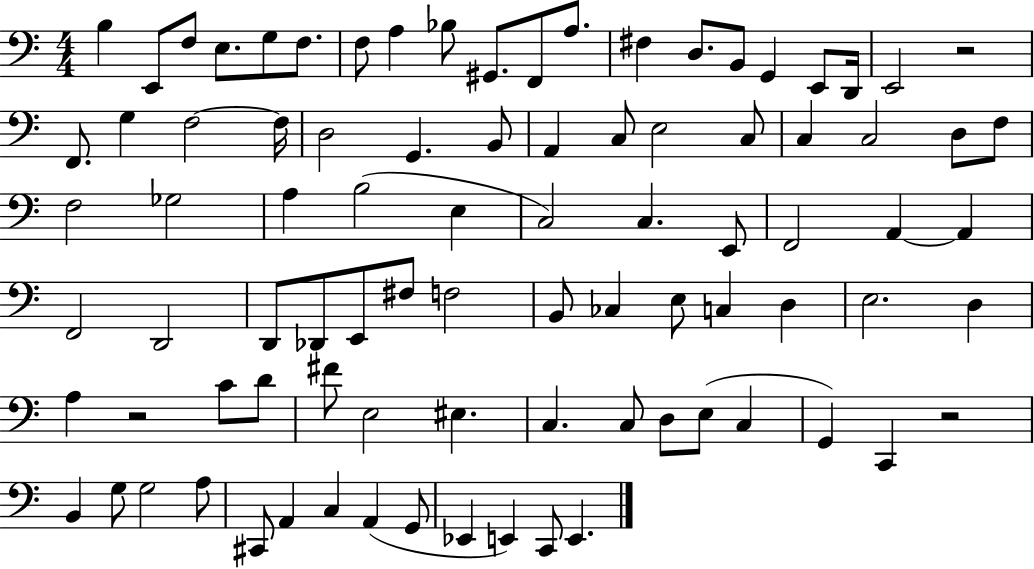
B3/q E2/e F3/e E3/e. G3/e F3/e. F3/e A3/q Bb3/e G#2/e. F2/e A3/e. F#3/q D3/e. B2/e G2/q E2/e D2/s E2/h R/h F2/e. G3/q F3/h F3/s D3/h G2/q. B2/e A2/q C3/e E3/h C3/e C3/q C3/h D3/e F3/e F3/h Gb3/h A3/q B3/h E3/q C3/h C3/q. E2/e F2/h A2/q A2/q F2/h D2/h D2/e Db2/e E2/e F#3/e F3/h B2/e Cb3/q E3/e C3/q D3/q E3/h. D3/q A3/q R/h C4/e D4/e F#4/e E3/h E#3/q. C3/q. C3/e D3/e E3/e C3/q G2/q C2/q R/h B2/q G3/e G3/h A3/e C#2/e A2/q C3/q A2/q G2/e Eb2/q E2/q C2/e E2/q.